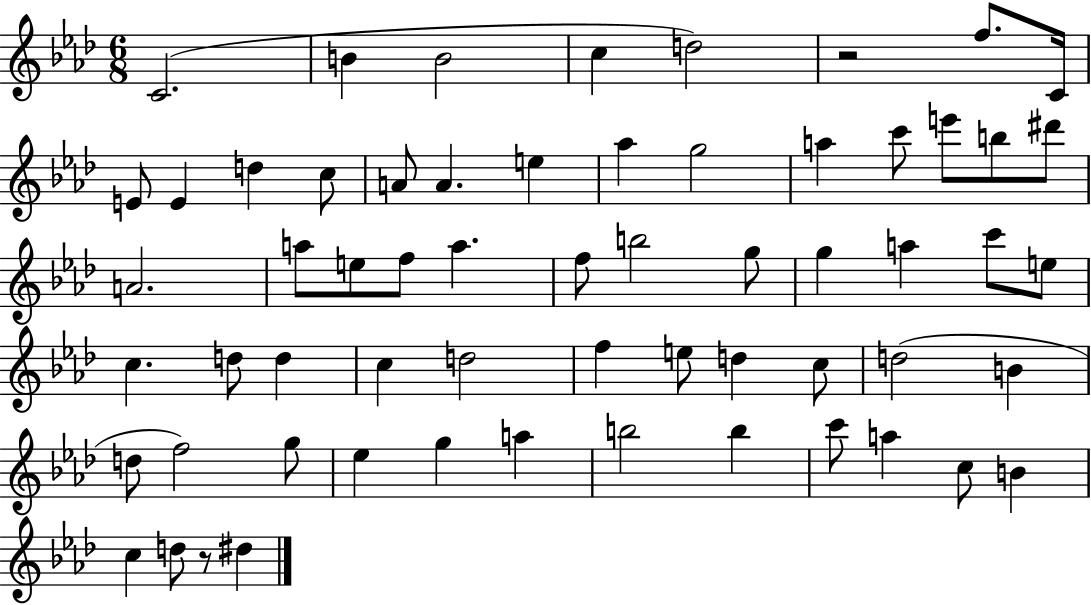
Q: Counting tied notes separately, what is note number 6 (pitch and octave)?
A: F5